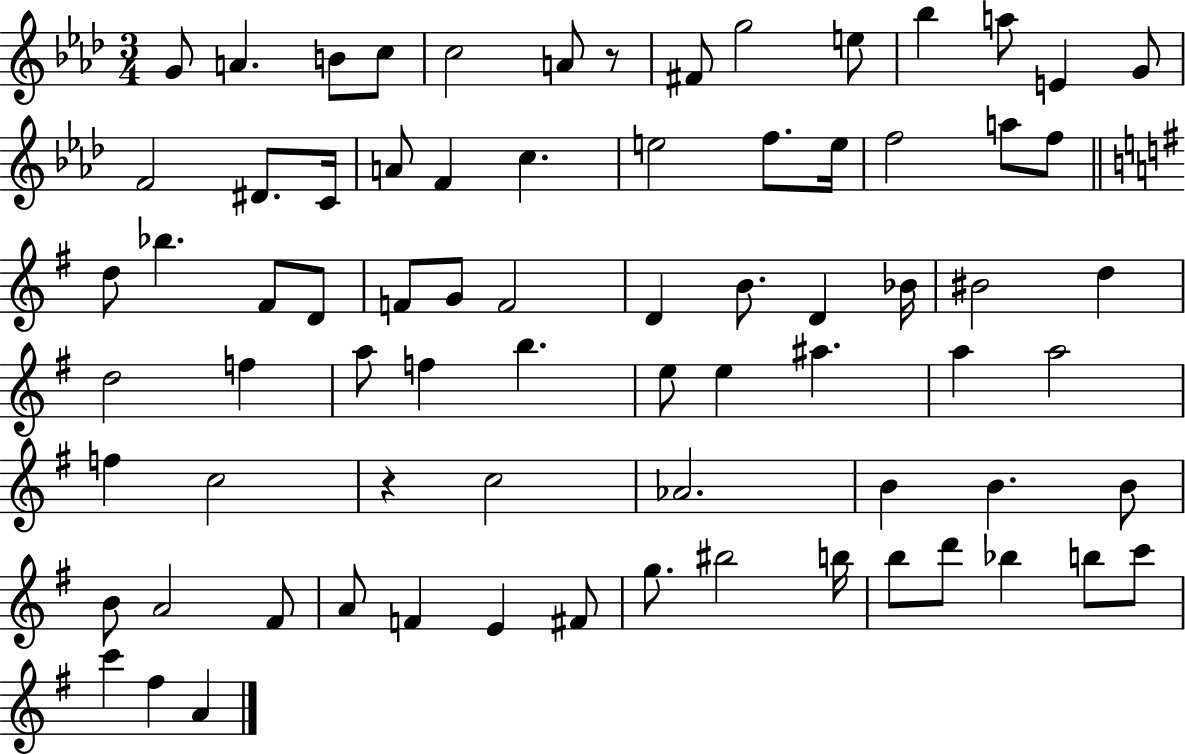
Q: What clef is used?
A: treble